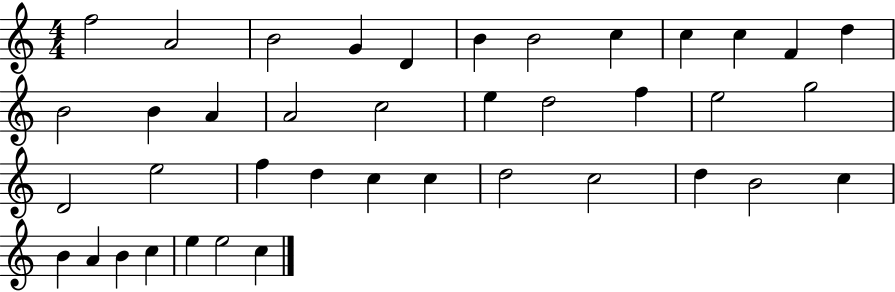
{
  \clef treble
  \numericTimeSignature
  \time 4/4
  \key c \major
  f''2 a'2 | b'2 g'4 d'4 | b'4 b'2 c''4 | c''4 c''4 f'4 d''4 | \break b'2 b'4 a'4 | a'2 c''2 | e''4 d''2 f''4 | e''2 g''2 | \break d'2 e''2 | f''4 d''4 c''4 c''4 | d''2 c''2 | d''4 b'2 c''4 | \break b'4 a'4 b'4 c''4 | e''4 e''2 c''4 | \bar "|."
}